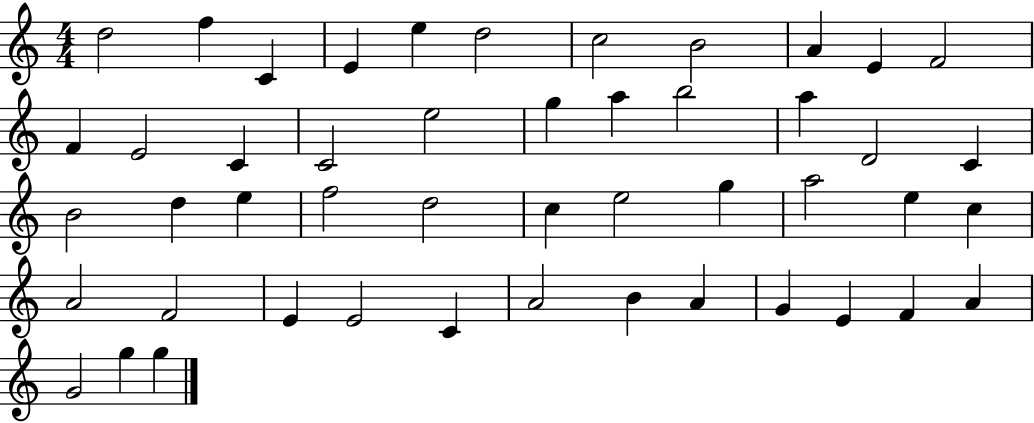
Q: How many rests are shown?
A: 0